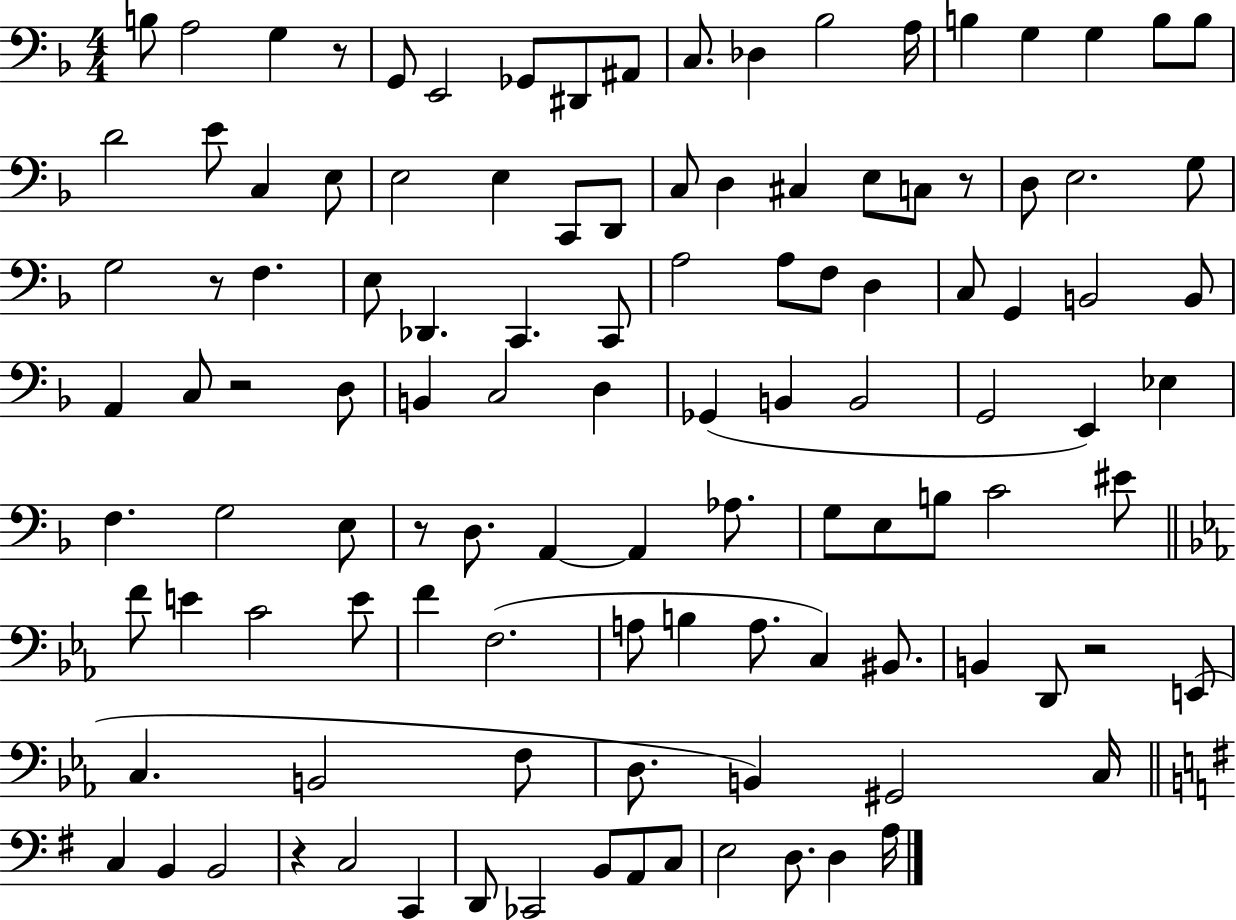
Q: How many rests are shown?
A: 7